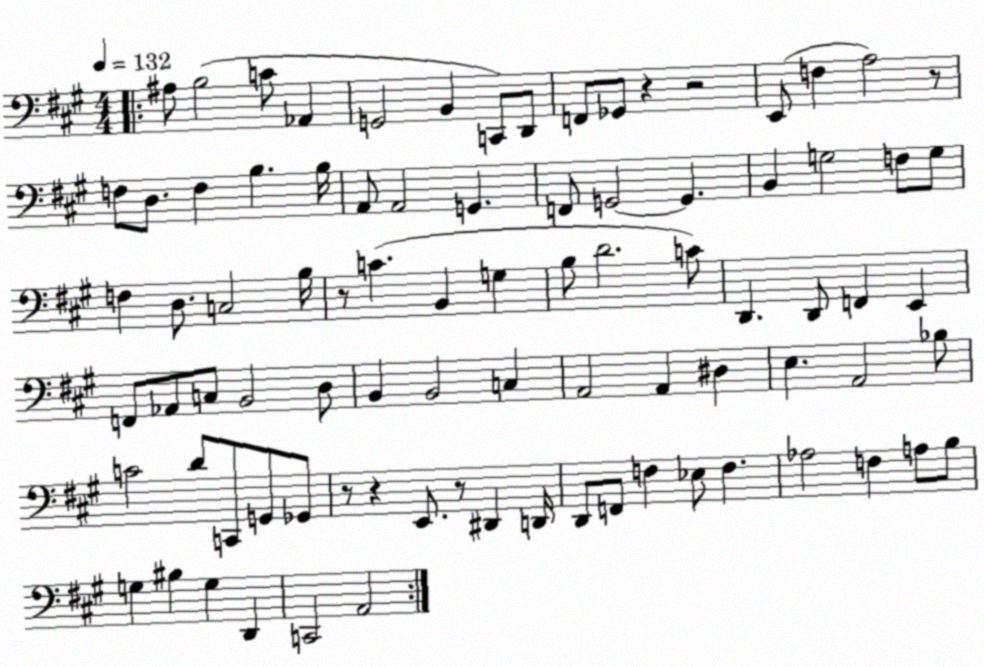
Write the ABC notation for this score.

X:1
T:
M:4/4
L:1/8
Q:1/4=132
K:A clef=bass
|: ^A, (B,4 =C _A,,2 | =G,,4 B,,2 =C,,) D,, | =F,, _G,, z2 z4 | (E,, =F,2 A,4) z |
=F, D,3/2 =F,2 B,3 B,/2 | A,, A,,4 =G,,3 | =F,, =G,,4- =G,,3 | B,,2 =G,4 =F, =G, |
=F,2 D,3/2 =C,4 B,/2 | z (=C3 B,,2 =G,2 | B, D6 =C) | D,,3 D,, =F,,2 E,,2 |
=F,, _A,, =C, B,,4 D, | B,,2 B,,4 =C,2 | A,,4 A,,2 ^D,2 | E,3 A,,4 _B, |
=C4 D =C,, =G,, _G,, | z z2 E,,3/2 z ^D,,2 =D,,/2 | D,, =F,, =F,2 _E, =F,3 | _A,4 =F,2 =A, B, |
=G,2 ^B,2 =G,2 D,,2 | =C,,4 A,,4 :|